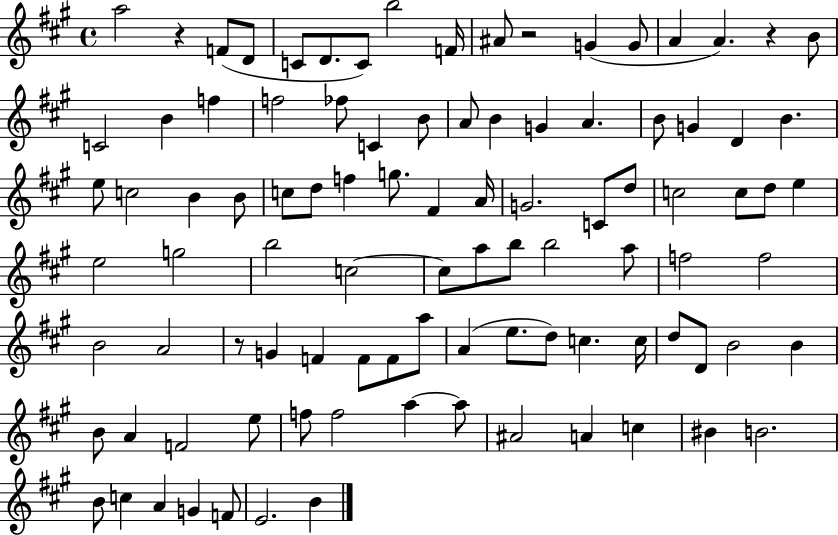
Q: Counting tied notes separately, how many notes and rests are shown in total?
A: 97